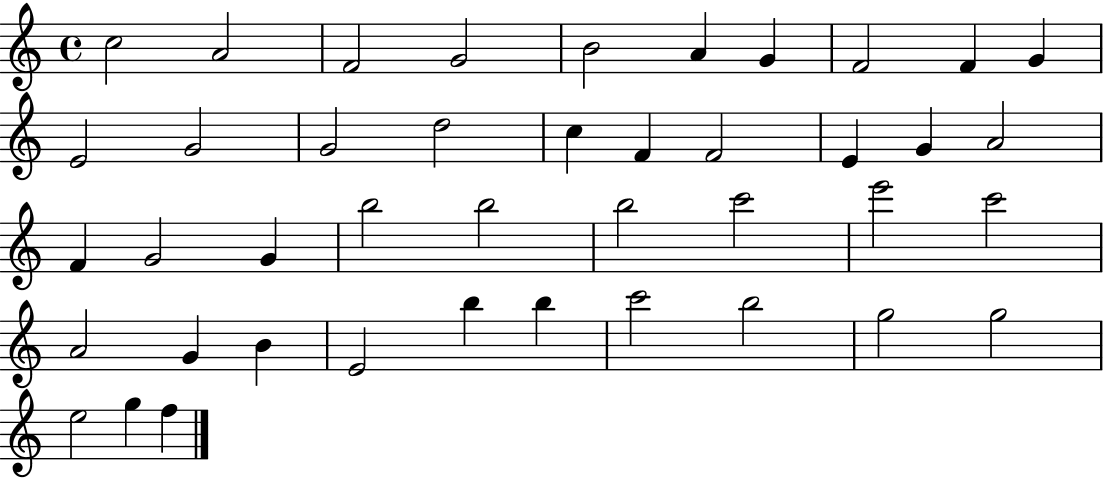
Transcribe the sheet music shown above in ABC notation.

X:1
T:
M:C
L:1/8
K:C
c4 A4 | F4 G4 | B4 A2 G2 | F4 F2 G2 |
E4 G4 | G4 d4 | c2 F2 F4 | E2 G2 A4 |
F2 G4 G2 | b4 b4 | b4 c'4 | e'4 c'4 |
A4 G2 B2 | E4 b2 b2 | c'4 b4 | g4 g4 |
e4 g2 f2 |]